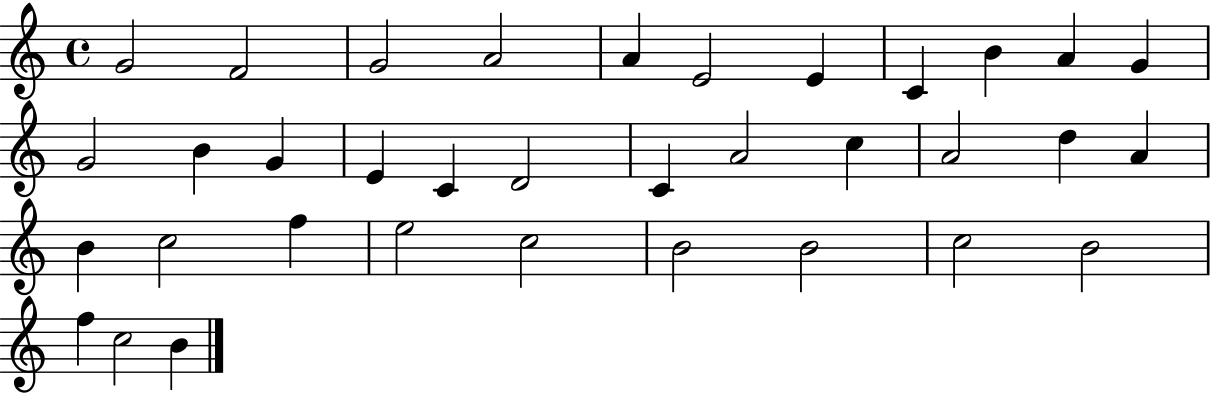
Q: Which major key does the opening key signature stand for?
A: C major